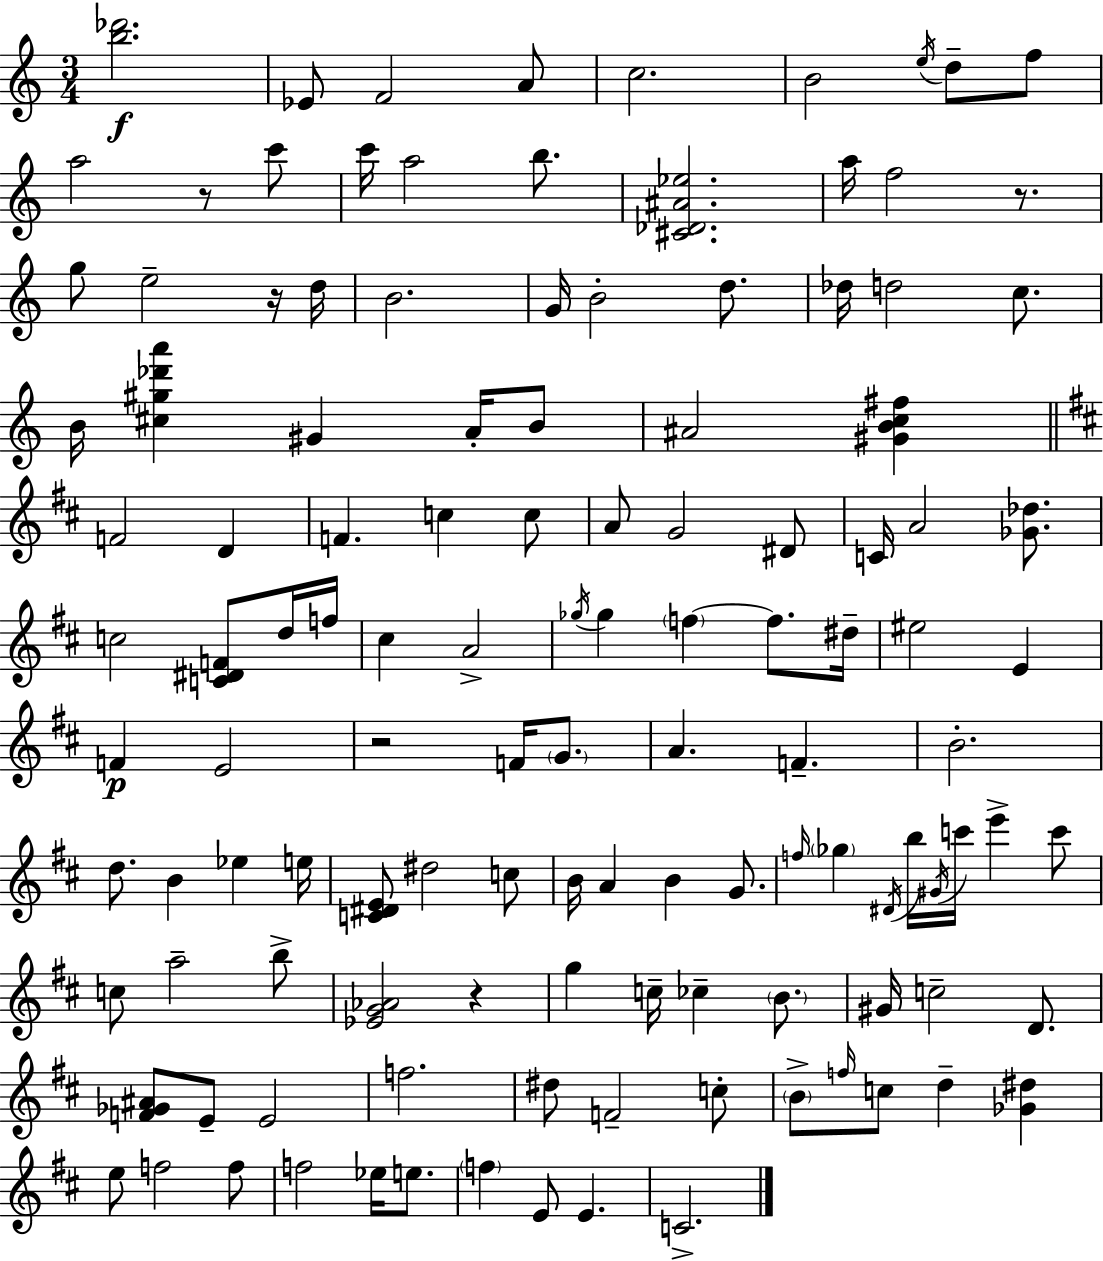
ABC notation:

X:1
T:
M:3/4
L:1/8
K:C
!f![b_d']6 | _E F4 A | c6 | B4 {/e/2} !tenuto!d f |
a4 z c' | c'/2 a4 b3/2 | [^C_D^A_e]6 | a/2 f4 z3/2 |
g !tenuto!e4 z/2 d/2 | B6 | G/2 .B4 d3/2 | _d/2 =d4 c3/2 |
B/2 [^c^g_d'a']2 ^G2 .A/2 B | ^A4 [^GBc^f]2 ||
K:D
=F4 D2 | =F3 =c2 =c | A G4 ^D | =C/2 A4 [_G_d]3/2 |
=c4 [=C^D=F] =d/2 =f/2 | c2 !accent!A4 | {/_g/2} _g2 =f2- =f3/2 !tenuto!^d/2 | ^e4 =E2 |
!p!=F2 E4 | z4 =F/2 G3/2 | A3 !tenuto!=F3 | .B6 |
d3/2 B2 _e2 =e/2 | [=C^DE] ^d4 =c | B/2 A2 B2 G3/2 | {=f/2} _g2 {/^D/2} b/2 {/^G/2} =c'/2 !accent!e'2 =c' |
=c !tenuto!a4 !accent!b | [_EG_A]4 z2 | g2 !tenuto!=c/2 !tenuto!_c2 B3/2 | ^G/2 !tenuto!=c4 D3/2 |
[=F_G^A] !tenuto!E E4 | =f6 | ^d !tenuto!=F4 .=c | !accent!B {=f/2} =c !tenuto!d2 [_G^d]2 |
e =f4 =f | =f4 _e/2 =e3/2 | =f2 E E3 | !accent!=C6 |]